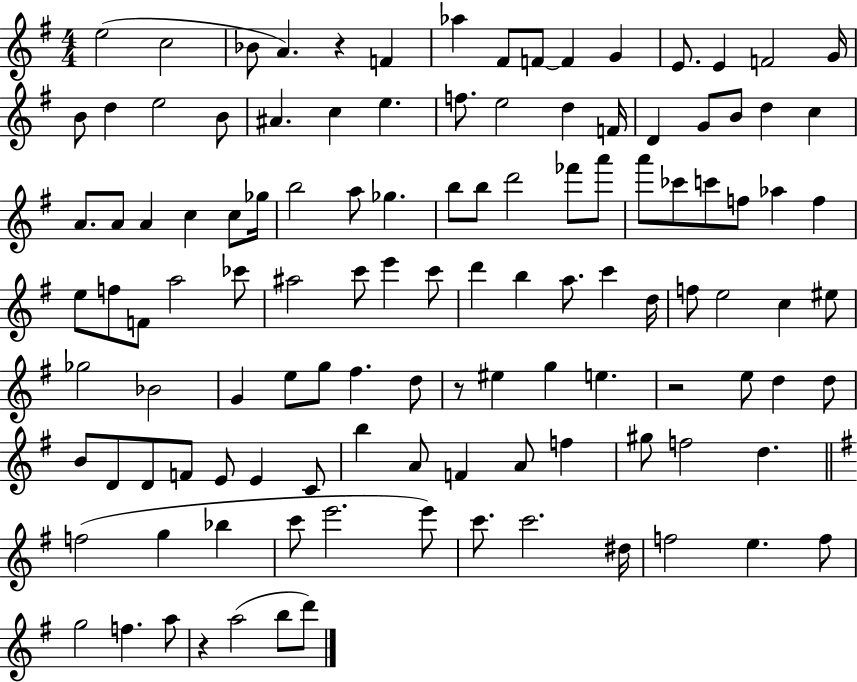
X:1
T:
M:4/4
L:1/8
K:G
(e4 c4 | _B A3) z2 =F2 | _a2 F =F- =F2 G2 | E3/2 E2 =F4 G/2 |
B d2 e4 B | ^A3 c2 e3 | =f3/2 e4 d2 =F/2 | D2 G B d2 c2 |
A3/2 A A2 c2 c _g/2 | b4 a _g3 | b b d'4 _f' a' | a' _c' =c' =f _a2 =f2 |
e =f =F a4 _c' | ^a4 c' e'2 c' | d'2 b2 a3/2 c'2 d/2 | =f e4 c2 ^e |
_g4 _B4 | G2 e g f3 d | z ^e2 g2 =e3 | z4 e d2 d |
B D D =F E E2 C | b2 A =F2 A =f2 | ^g =f4 d3 ||
K:G
(=f4 g2 _b2 | c' e'6 e') | c'3/2 c'6 ^d/2 | =f4 e3 =f |
g4 =f3 a | z2 (a4 b d') |]